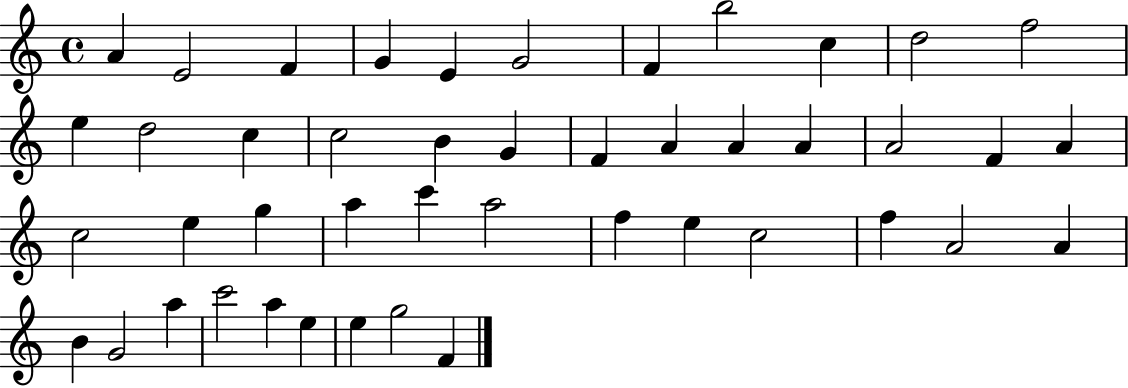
A4/q E4/h F4/q G4/q E4/q G4/h F4/q B5/h C5/q D5/h F5/h E5/q D5/h C5/q C5/h B4/q G4/q F4/q A4/q A4/q A4/q A4/h F4/q A4/q C5/h E5/q G5/q A5/q C6/q A5/h F5/q E5/q C5/h F5/q A4/h A4/q B4/q G4/h A5/q C6/h A5/q E5/q E5/q G5/h F4/q